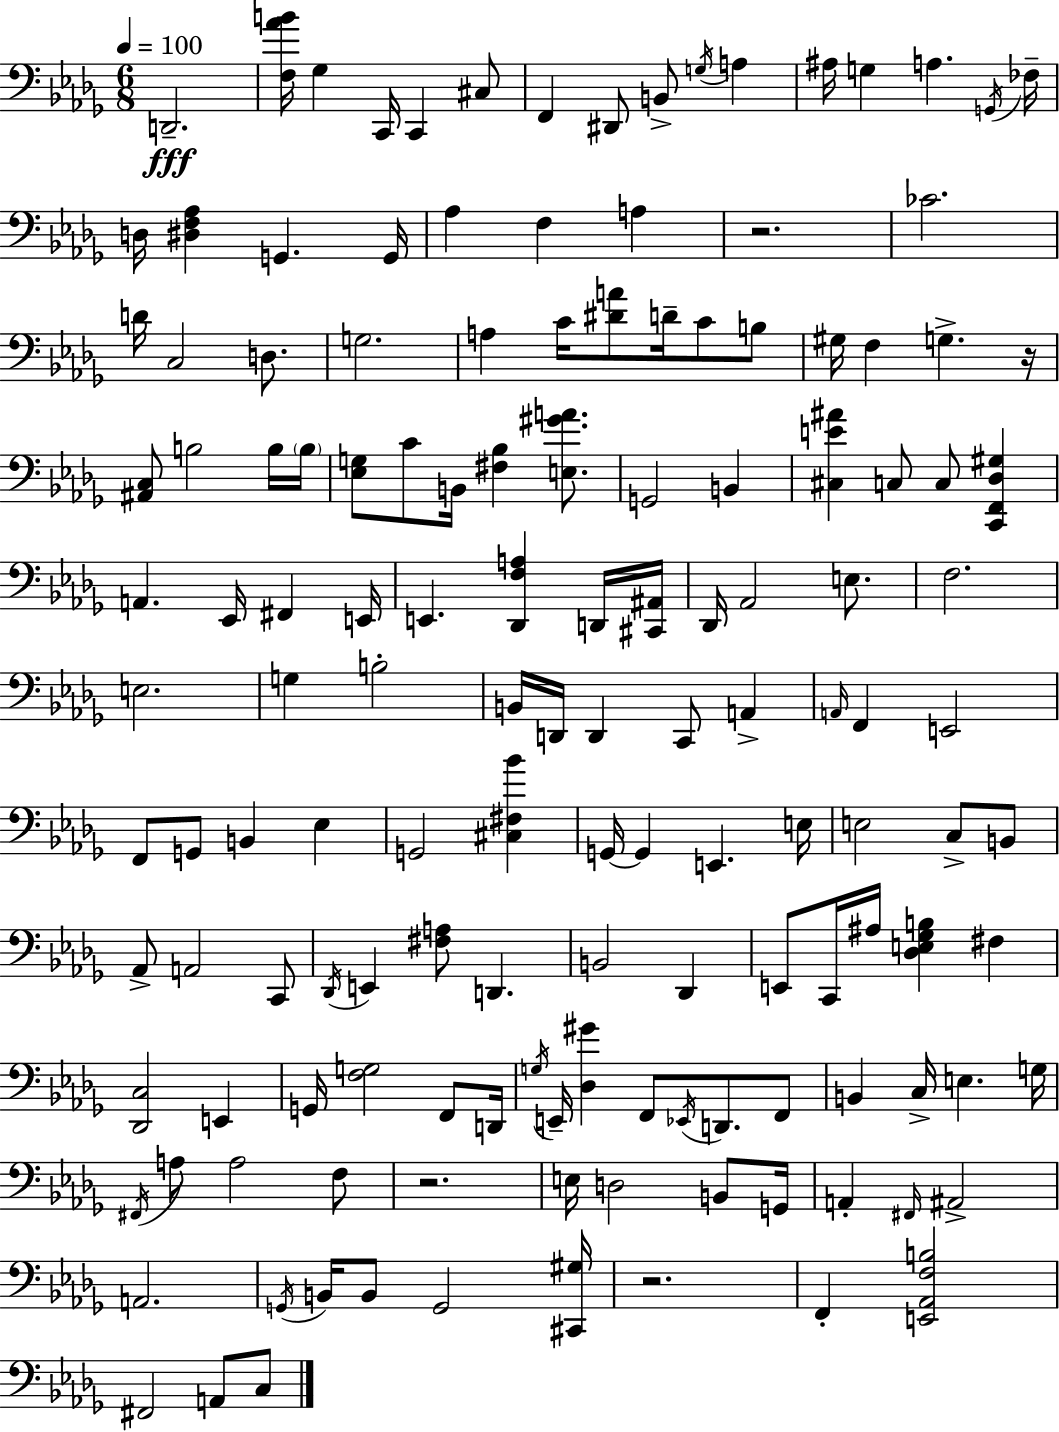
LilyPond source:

{
  \clef bass
  \numericTimeSignature
  \time 6/8
  \key bes \minor
  \tempo 4 = 100
  d,2.--\fff | <f aes' b'>16 ges4 c,16 c,4 cis8 | f,4 dis,8 b,8-> \acciaccatura { g16 } a4 | ais16 g4 a4. \acciaccatura { g,16 } fes16-- | \break d16 <dis f aes>4 g,4. g,16 | aes4 f4 a4 | r2. | ces'2. | \break d'16 c2 d8. | g2. | a4 c'16 <dis' a'>8 d'16-- c'8 b8 | gis16 f4 g4.-> r16 | \break <ais, c>8 b2 b16 \parenthesize b16 | <ees g>8 c'8 b,16 <fis bes>4 <e gis' a'>8. | g,2 b,4 | <cis e' ais'>4 c8 c8 <c, f, des gis>4 | \break a,4. ees,16 fis,4 e,16 | e,4. <des, f a>4 d,16 <cis, ais,>16 | des,16 aes,2 e8. | f2. | \break e2. | g4 b2-. | b,16 d,16 d,4 c,8 a,4-> | \grace { a,16 } f,4 e,2 | \break f,8 g,8 b,4 ees4 | g,2 <cis fis bes'>4 | g,16~ g,4 e,4. e16 | e2 c8-> b,8 | \break aes,8-> a,2 c,8 | \acciaccatura { des,16 } e,4 <fis a>8 d,4. | b,2 des,4 | e,8 c,16 ais16 <des e ges b>4 fis4 | \break <des, c>2 e,4 | g,16 <f g>2 f,8 d,16 | \acciaccatura { g16 } e,16-- <des gis'>4 f,8 \acciaccatura { ees,16 } d,8. f,8 | b,4 c16-> e4. g16 | \break \acciaccatura { fis,16 } a8 a2 f8 | r2. | e16 d2 b,8 g,16 | a,4-. \grace { fis,16 } ais,2-> | \break a,2. | \acciaccatura { g,16 } b,16 b,8 g,2 <cis, gis>16 | r2. | f,4-. <e, aes, f b>2 | \break fis,2 a,8 c8 | \bar "|."
}